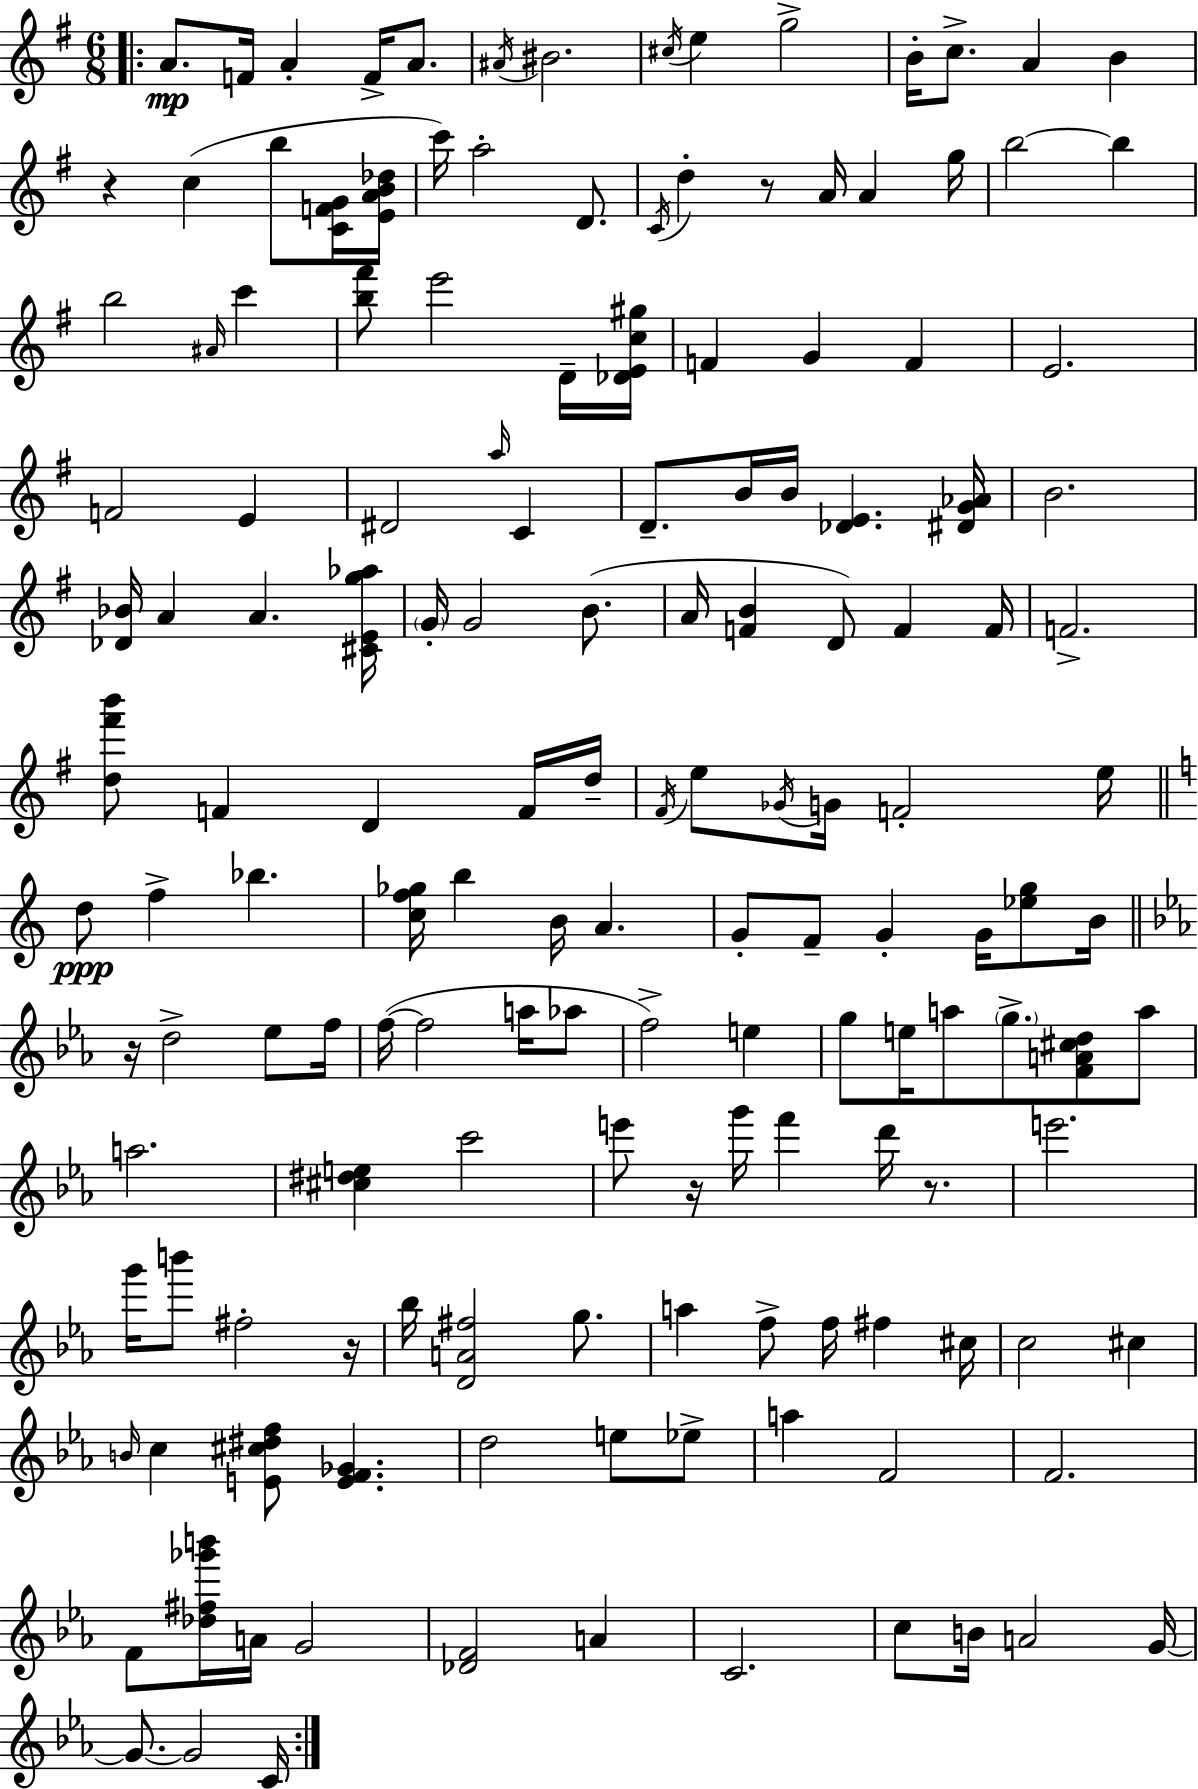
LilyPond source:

{
  \clef treble
  \numericTimeSignature
  \time 6/8
  \key e \minor
  \repeat volta 2 { \bar ".|:" a'8.\mp f'16 a'4-. f'16-> a'8. | \acciaccatura { ais'16 } bis'2. | \acciaccatura { cis''16 } e''4 g''2-> | b'16-. c''8.-> a'4 b'4 | \break r4 c''4( b''8 <c' f' g'>16 <e' a' b' des''>16 | c'''16) a''2-. d'8. | \acciaccatura { c'16 } d''4-. r8 a'16 a'4 g''16 | b''2~ b''4 | \break b''2 \grace { ais'16 } c'''4 | <b'' fis'''>8 e'''2 d'16-- <des' e' c'' gis''>16 | f'4 g'4 f'4 | e'2. | \break f'2 e'4 | dis'2 \grace { a''16 } c'4 | d'8.-- b'16 b'16 <des' e'>4. <dis' g' aes'>16 | b'2. | \break <des' bes'>16 a'4 a'4. <cis' e' g'' aes''>16 | \parenthesize g'16-. g'2 b'8.( | a'16 <f' b'>4 d'8) f'4 f'16 | f'2.-> | \break <d'' fis''' b'''>8 f'4 d'4 f'16 d''16-- | \acciaccatura { fis'16 } e''8 \acciaccatura { ges'16 } g'16 f'2-. e''16 | \bar "||" \break \key c \major d''8\ppp f''4-> bes''4. | <c'' f'' ges''>16 b''4 b'16 a'4. | g'8-. f'8-- g'4-. g'16 <ees'' g''>8 b'16 | \bar "||" \break \key ees \major r16 d''2-> ees''8 f''16 | f''16~( f''2 a''16 aes''8 | f''2->) e''4 | g''8 e''16 a''8 \parenthesize g''8.-> <f' a' cis'' d''>8 a''8 | \break a''2. | <cis'' dis'' e''>4 c'''2 | e'''8 r16 g'''16 f'''4 d'''16 r8. | e'''2. | \break g'''16 b'''8 fis''2-. r16 | bes''16 <d' a' fis''>2 g''8. | a''4 f''8-> f''16 fis''4 cis''16 | c''2 cis''4 | \break \grace { b'16 } c''4 <e' cis'' dis'' f''>8 <e' f' ges'>4. | d''2 e''8 ees''8-> | a''4 f'2 | f'2. | \break f'8 <des'' fis'' ges''' b'''>16 a'16 g'2 | <des' f'>2 a'4 | c'2. | c''8 b'16 a'2 g'16~ | \break g'8.~ g'2 c'16 | }
}